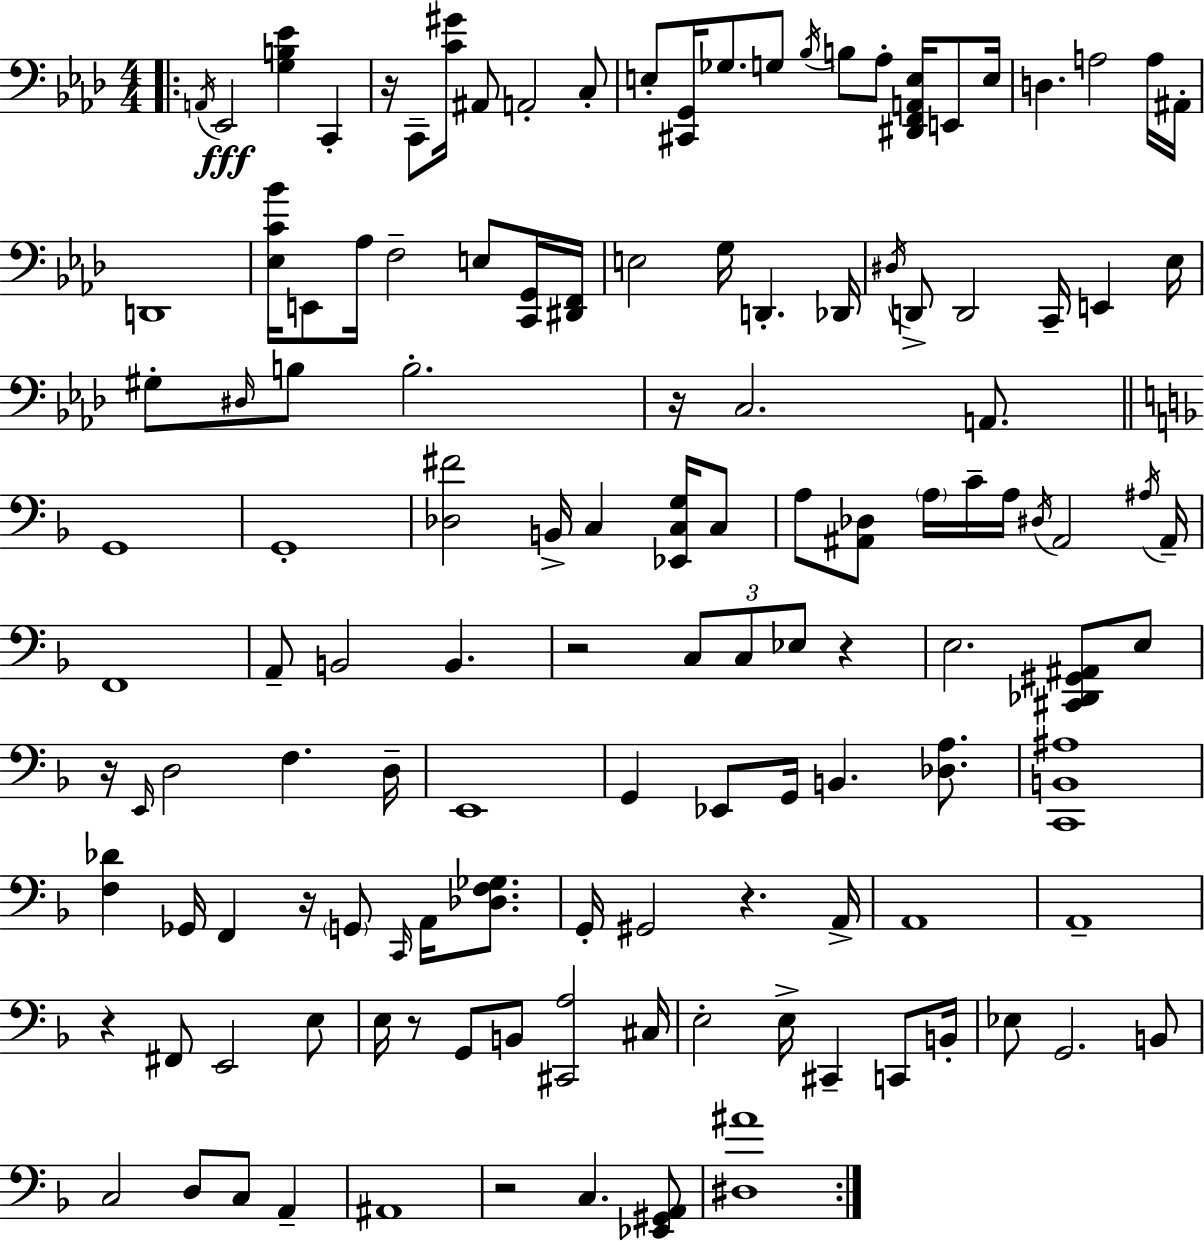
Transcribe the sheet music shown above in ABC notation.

X:1
T:
M:4/4
L:1/8
K:Fm clef=bass
|: {/=A,,/2} !fff!E,,4 [G,=B,E]2 .C,,2 | z/2 !tenuto!C,, [C^G]/2 ^A,, .=A,,4 .C, | .=E, [^C,,G,,]/2 _G,3/2 =G, {/B,/2} =B, .A, [^D,,F,,=A,,=E,]/2 =E,, =E,/2 | =D,3 =A,4 =A,/2 .^A,,/2 |
=D,,8 | [E,CB]/2 =E,, A,/2 !tenuto!F,4 =E, [C,,G,,]/2 [^D,,F,,]/2 | =E,4 G,/2 .=D,,3 _D,,/2 | {/^D,/2} !accent!=D,, =D,,4 !tenuto!C,,/2 =E,,2 _E,/2 |
.^G, {^D,/2} =B, .=B,6 | z/2 C,6 =A,,3/2 ||
K:F clef=bass
G,,8 | .G,,8 | [_D,^F]4 !accent!=B,,/2 C,2 [_E,,C,G,]/2 C, | A, [^A,,_D,] =A,/2 !tenuto!C/2 =A,/2 {/^D,/2} ^A,,4 {/^A,/2} !tenuto!^A,,/2 |
F,,8 | !tenuto!A,, =B,,4 =B,,3 | z4 (3C, C, _E, z2 | E,6 [^C,,_D,,^G,,^A,,] E, |
z/2 {E,,/2} D,4 F,3 !tenuto!D,/2 | E,,8 | G,,2 _E,, G,,/2 =B,,3 [_D,A,]3/2 | [C,,=B,,^A,]8 |
[F,_D]2 _G,,/2 F,,2 z/2 =G,, {C,,/2} A,,/2 [_D,F,_G,]3/2 | .G,,/2 ^G,,4 z3 !accent!A,,/2 | A,,8 | !tenuto!A,,8 |
z2 ^F,, E,,4 E, | E,/2 z G,, =B,, [^C,,A,]4 ^C,/2 | .E,4 !accent!E,/2 !tenuto!^C,,2 =C,, .=B,,/2 | _E, G,,6 =B,, |
C,4 D, C, !tenuto!A,,2 | ^A,,8 | z4 C,3 [_E,,^G,,A,,] | [^D,^A]8 :|